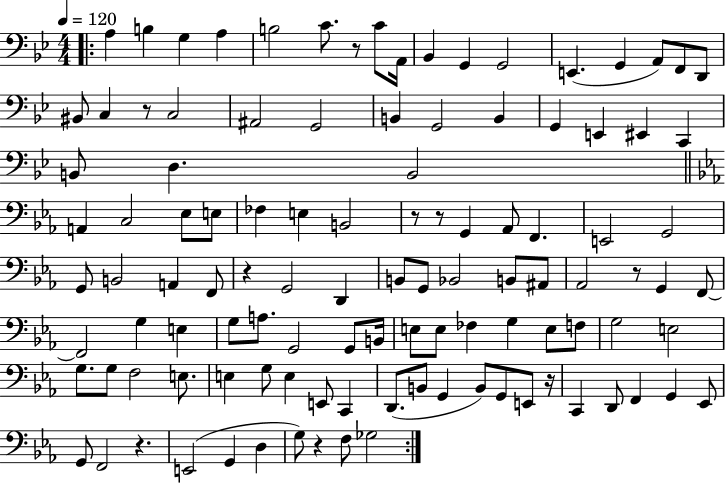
{
  \clef bass
  \numericTimeSignature
  \time 4/4
  \key bes \major
  \tempo 4 = 120
  \repeat volta 2 { \bar ".|:" a4 b4 g4 a4 | b2 c'8. r8 c'8 a,16 | bes,4 g,4 g,2 | e,4.( g,4 a,8) f,8 d,8 | \break bis,8 c4 r8 c2 | ais,2 g,2 | b,4 g,2 b,4 | g,4 e,4 eis,4 c,4 | \break b,8 d4. b,2 | \bar "||" \break \key c \minor a,4 c2 ees8 e8 | fes4 e4 b,2 | r8 r8 g,4 aes,8 f,4. | e,2 g,2 | \break g,8 b,2 a,4 f,8 | r4 g,2 d,4 | b,8 g,8 bes,2 b,8 ais,8 | aes,2 r8 g,4 f,8~ | \break f,2 g4 e4 | g8 a8. g,2 g,8 b,16 | e8 e8 fes4 g4 e8 f8 | g2 e2 | \break g8. g8 f2 e8. | e4 g8 e4 e,8 c,4 | d,8.( b,8 g,4 b,8) g,8 e,8 r16 | c,4 d,8 f,4 g,4 ees,8 | \break g,8 f,2 r4. | e,2( g,4 d4 | g8) r4 f8 ges2 | }
}